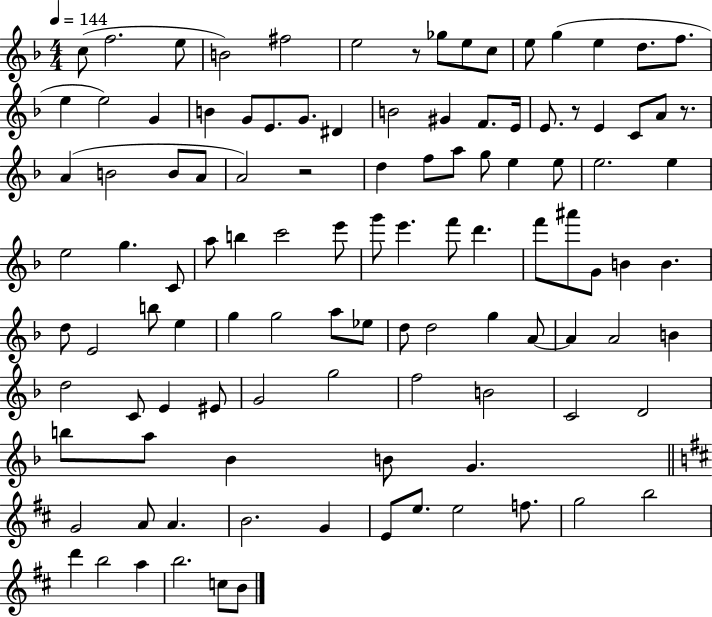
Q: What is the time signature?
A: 4/4